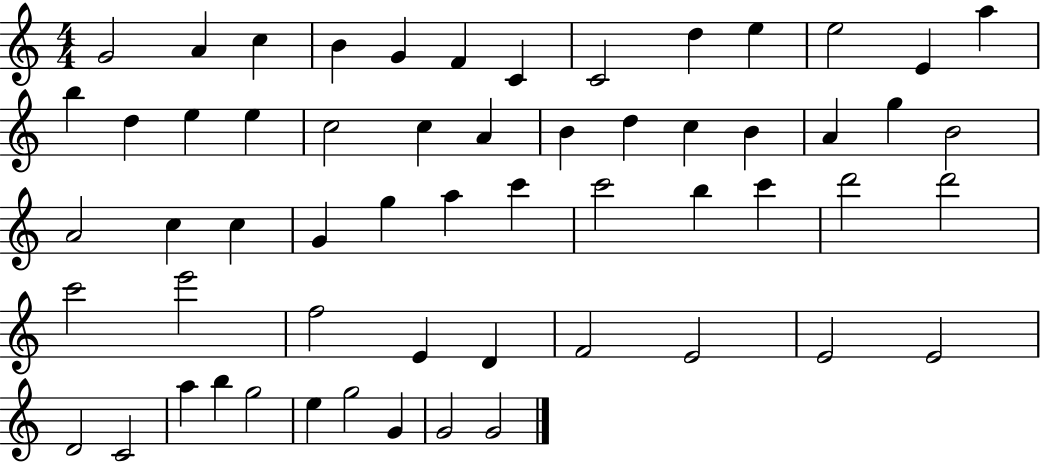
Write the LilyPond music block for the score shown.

{
  \clef treble
  \numericTimeSignature
  \time 4/4
  \key c \major
  g'2 a'4 c''4 | b'4 g'4 f'4 c'4 | c'2 d''4 e''4 | e''2 e'4 a''4 | \break b''4 d''4 e''4 e''4 | c''2 c''4 a'4 | b'4 d''4 c''4 b'4 | a'4 g''4 b'2 | \break a'2 c''4 c''4 | g'4 g''4 a''4 c'''4 | c'''2 b''4 c'''4 | d'''2 d'''2 | \break c'''2 e'''2 | f''2 e'4 d'4 | f'2 e'2 | e'2 e'2 | \break d'2 c'2 | a''4 b''4 g''2 | e''4 g''2 g'4 | g'2 g'2 | \break \bar "|."
}